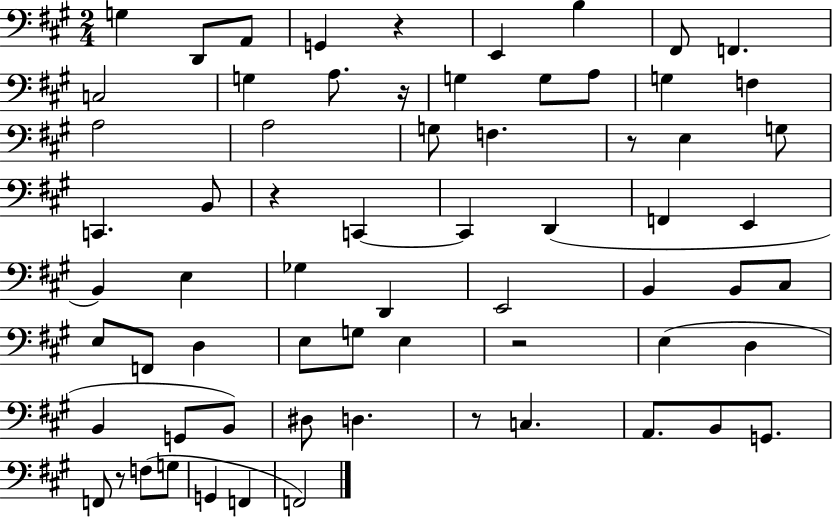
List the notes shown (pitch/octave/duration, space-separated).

G3/q D2/e A2/e G2/q R/q E2/q B3/q F#2/e F2/q. C3/h G3/q A3/e. R/s G3/q G3/e A3/e G3/q F3/q A3/h A3/h G3/e F3/q. R/e E3/q G3/e C2/q. B2/e R/q C2/q C2/q D2/q F2/q E2/q B2/q E3/q Gb3/q D2/q E2/h B2/q B2/e C#3/e E3/e F2/e D3/q E3/e G3/e E3/q R/h E3/q D3/q B2/q G2/e B2/e D#3/e D3/q. R/e C3/q. A2/e. B2/e G2/e. F2/e R/e F3/e G3/e G2/q F2/q F2/h